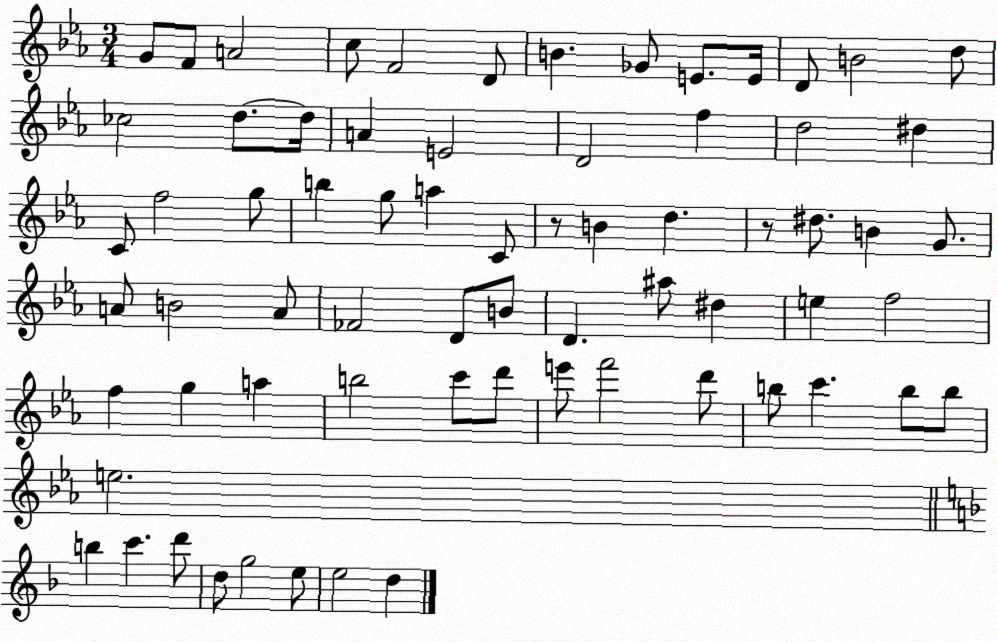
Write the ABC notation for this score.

X:1
T:
M:3/4
L:1/8
K:Eb
G F =A4 | c F4 D | =B3 _G =E3/2 =E/2 | D =B4 d |
_c4 d3/2- d/2 | =A2 =E4 | D4 f2 | d4 ^d2 |
C f4 g | =b2 g =a2 C | z =B2 d3 | z ^d3/2 =B2 G3/2 |
=A =B4 =A | _F4 D =B | D3 ^a ^d2 | =e2 f4 |
f2 g2 =a2 | =b4 c' d' | =e' f'4 d' | =b c'3 =b =b |
=e6 ||
K:F
=b2 c'3 d' | d g4 e | e4 d2 |]